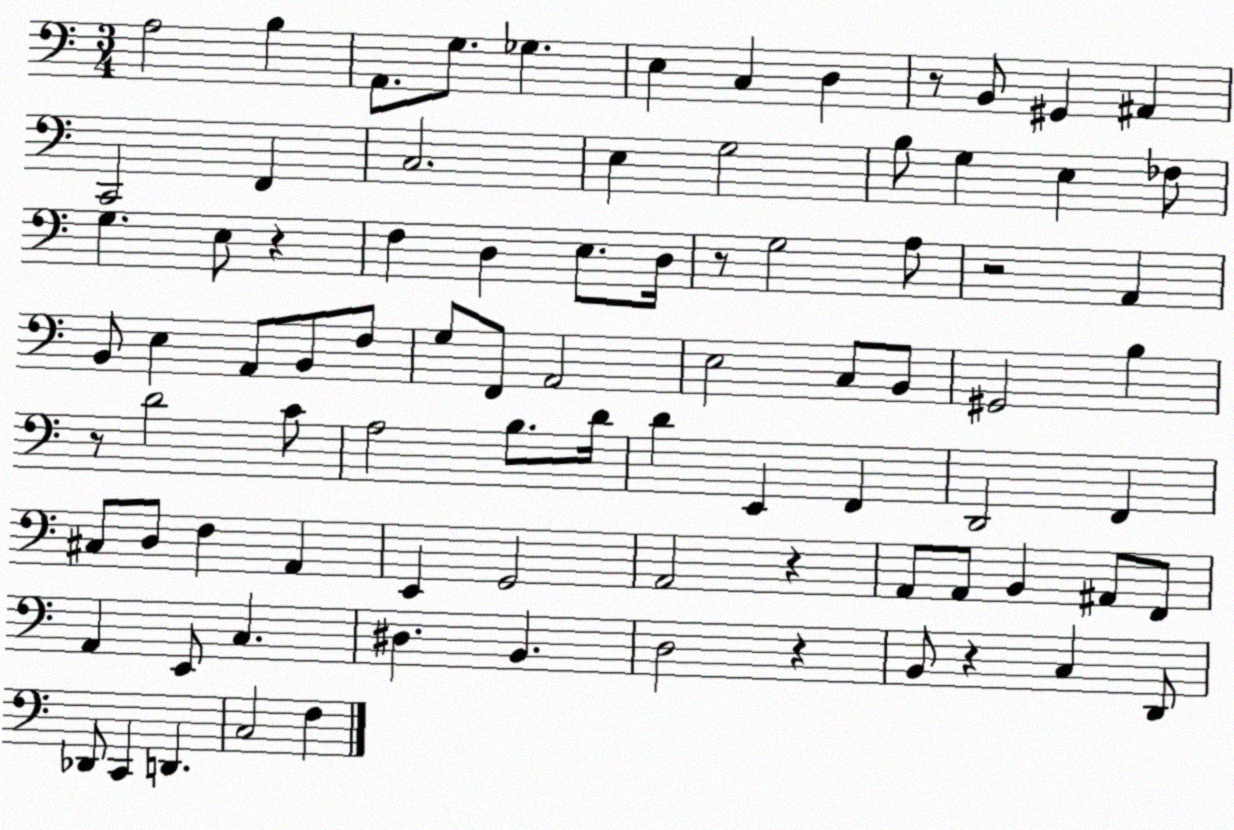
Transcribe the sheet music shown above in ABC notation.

X:1
T:
M:3/4
L:1/8
K:C clef=bass
A,4 B,2 | A,,3/2 G,3/2 _G,3 | E,2 C,2 D,2 | z B,, ^G,,2 ^A,,2 |
C,,4 F,,2 | C,6 | E,2 G,4 | B, G,2 E,2 _F, |
G,3 E, z2 | F,2 D,2 E,3/2 D,/2 | z G,4 A, | z4 A,,2 |
B,, E,2 A,, B,, F, | G, F,, A,,4 | E,4 C, B,, | ^G,,4 B,2 |
z D4 C | A,4 B,3/2 D/2 | D2 E,,2 F,,2 | D,,4 F,,2 |
^C, D, F,2 A,,2 | E,,2 G,,4 | A,,4 z2 | A,, A,, B,,2 ^A,, F,, |
A,,2 E,, C,3 | ^D,3 B,,3 | D,4 z2 | B,, z2 C,2 D,, |
_D,, C,,2 =D,,3 | C,4 F,2 |]